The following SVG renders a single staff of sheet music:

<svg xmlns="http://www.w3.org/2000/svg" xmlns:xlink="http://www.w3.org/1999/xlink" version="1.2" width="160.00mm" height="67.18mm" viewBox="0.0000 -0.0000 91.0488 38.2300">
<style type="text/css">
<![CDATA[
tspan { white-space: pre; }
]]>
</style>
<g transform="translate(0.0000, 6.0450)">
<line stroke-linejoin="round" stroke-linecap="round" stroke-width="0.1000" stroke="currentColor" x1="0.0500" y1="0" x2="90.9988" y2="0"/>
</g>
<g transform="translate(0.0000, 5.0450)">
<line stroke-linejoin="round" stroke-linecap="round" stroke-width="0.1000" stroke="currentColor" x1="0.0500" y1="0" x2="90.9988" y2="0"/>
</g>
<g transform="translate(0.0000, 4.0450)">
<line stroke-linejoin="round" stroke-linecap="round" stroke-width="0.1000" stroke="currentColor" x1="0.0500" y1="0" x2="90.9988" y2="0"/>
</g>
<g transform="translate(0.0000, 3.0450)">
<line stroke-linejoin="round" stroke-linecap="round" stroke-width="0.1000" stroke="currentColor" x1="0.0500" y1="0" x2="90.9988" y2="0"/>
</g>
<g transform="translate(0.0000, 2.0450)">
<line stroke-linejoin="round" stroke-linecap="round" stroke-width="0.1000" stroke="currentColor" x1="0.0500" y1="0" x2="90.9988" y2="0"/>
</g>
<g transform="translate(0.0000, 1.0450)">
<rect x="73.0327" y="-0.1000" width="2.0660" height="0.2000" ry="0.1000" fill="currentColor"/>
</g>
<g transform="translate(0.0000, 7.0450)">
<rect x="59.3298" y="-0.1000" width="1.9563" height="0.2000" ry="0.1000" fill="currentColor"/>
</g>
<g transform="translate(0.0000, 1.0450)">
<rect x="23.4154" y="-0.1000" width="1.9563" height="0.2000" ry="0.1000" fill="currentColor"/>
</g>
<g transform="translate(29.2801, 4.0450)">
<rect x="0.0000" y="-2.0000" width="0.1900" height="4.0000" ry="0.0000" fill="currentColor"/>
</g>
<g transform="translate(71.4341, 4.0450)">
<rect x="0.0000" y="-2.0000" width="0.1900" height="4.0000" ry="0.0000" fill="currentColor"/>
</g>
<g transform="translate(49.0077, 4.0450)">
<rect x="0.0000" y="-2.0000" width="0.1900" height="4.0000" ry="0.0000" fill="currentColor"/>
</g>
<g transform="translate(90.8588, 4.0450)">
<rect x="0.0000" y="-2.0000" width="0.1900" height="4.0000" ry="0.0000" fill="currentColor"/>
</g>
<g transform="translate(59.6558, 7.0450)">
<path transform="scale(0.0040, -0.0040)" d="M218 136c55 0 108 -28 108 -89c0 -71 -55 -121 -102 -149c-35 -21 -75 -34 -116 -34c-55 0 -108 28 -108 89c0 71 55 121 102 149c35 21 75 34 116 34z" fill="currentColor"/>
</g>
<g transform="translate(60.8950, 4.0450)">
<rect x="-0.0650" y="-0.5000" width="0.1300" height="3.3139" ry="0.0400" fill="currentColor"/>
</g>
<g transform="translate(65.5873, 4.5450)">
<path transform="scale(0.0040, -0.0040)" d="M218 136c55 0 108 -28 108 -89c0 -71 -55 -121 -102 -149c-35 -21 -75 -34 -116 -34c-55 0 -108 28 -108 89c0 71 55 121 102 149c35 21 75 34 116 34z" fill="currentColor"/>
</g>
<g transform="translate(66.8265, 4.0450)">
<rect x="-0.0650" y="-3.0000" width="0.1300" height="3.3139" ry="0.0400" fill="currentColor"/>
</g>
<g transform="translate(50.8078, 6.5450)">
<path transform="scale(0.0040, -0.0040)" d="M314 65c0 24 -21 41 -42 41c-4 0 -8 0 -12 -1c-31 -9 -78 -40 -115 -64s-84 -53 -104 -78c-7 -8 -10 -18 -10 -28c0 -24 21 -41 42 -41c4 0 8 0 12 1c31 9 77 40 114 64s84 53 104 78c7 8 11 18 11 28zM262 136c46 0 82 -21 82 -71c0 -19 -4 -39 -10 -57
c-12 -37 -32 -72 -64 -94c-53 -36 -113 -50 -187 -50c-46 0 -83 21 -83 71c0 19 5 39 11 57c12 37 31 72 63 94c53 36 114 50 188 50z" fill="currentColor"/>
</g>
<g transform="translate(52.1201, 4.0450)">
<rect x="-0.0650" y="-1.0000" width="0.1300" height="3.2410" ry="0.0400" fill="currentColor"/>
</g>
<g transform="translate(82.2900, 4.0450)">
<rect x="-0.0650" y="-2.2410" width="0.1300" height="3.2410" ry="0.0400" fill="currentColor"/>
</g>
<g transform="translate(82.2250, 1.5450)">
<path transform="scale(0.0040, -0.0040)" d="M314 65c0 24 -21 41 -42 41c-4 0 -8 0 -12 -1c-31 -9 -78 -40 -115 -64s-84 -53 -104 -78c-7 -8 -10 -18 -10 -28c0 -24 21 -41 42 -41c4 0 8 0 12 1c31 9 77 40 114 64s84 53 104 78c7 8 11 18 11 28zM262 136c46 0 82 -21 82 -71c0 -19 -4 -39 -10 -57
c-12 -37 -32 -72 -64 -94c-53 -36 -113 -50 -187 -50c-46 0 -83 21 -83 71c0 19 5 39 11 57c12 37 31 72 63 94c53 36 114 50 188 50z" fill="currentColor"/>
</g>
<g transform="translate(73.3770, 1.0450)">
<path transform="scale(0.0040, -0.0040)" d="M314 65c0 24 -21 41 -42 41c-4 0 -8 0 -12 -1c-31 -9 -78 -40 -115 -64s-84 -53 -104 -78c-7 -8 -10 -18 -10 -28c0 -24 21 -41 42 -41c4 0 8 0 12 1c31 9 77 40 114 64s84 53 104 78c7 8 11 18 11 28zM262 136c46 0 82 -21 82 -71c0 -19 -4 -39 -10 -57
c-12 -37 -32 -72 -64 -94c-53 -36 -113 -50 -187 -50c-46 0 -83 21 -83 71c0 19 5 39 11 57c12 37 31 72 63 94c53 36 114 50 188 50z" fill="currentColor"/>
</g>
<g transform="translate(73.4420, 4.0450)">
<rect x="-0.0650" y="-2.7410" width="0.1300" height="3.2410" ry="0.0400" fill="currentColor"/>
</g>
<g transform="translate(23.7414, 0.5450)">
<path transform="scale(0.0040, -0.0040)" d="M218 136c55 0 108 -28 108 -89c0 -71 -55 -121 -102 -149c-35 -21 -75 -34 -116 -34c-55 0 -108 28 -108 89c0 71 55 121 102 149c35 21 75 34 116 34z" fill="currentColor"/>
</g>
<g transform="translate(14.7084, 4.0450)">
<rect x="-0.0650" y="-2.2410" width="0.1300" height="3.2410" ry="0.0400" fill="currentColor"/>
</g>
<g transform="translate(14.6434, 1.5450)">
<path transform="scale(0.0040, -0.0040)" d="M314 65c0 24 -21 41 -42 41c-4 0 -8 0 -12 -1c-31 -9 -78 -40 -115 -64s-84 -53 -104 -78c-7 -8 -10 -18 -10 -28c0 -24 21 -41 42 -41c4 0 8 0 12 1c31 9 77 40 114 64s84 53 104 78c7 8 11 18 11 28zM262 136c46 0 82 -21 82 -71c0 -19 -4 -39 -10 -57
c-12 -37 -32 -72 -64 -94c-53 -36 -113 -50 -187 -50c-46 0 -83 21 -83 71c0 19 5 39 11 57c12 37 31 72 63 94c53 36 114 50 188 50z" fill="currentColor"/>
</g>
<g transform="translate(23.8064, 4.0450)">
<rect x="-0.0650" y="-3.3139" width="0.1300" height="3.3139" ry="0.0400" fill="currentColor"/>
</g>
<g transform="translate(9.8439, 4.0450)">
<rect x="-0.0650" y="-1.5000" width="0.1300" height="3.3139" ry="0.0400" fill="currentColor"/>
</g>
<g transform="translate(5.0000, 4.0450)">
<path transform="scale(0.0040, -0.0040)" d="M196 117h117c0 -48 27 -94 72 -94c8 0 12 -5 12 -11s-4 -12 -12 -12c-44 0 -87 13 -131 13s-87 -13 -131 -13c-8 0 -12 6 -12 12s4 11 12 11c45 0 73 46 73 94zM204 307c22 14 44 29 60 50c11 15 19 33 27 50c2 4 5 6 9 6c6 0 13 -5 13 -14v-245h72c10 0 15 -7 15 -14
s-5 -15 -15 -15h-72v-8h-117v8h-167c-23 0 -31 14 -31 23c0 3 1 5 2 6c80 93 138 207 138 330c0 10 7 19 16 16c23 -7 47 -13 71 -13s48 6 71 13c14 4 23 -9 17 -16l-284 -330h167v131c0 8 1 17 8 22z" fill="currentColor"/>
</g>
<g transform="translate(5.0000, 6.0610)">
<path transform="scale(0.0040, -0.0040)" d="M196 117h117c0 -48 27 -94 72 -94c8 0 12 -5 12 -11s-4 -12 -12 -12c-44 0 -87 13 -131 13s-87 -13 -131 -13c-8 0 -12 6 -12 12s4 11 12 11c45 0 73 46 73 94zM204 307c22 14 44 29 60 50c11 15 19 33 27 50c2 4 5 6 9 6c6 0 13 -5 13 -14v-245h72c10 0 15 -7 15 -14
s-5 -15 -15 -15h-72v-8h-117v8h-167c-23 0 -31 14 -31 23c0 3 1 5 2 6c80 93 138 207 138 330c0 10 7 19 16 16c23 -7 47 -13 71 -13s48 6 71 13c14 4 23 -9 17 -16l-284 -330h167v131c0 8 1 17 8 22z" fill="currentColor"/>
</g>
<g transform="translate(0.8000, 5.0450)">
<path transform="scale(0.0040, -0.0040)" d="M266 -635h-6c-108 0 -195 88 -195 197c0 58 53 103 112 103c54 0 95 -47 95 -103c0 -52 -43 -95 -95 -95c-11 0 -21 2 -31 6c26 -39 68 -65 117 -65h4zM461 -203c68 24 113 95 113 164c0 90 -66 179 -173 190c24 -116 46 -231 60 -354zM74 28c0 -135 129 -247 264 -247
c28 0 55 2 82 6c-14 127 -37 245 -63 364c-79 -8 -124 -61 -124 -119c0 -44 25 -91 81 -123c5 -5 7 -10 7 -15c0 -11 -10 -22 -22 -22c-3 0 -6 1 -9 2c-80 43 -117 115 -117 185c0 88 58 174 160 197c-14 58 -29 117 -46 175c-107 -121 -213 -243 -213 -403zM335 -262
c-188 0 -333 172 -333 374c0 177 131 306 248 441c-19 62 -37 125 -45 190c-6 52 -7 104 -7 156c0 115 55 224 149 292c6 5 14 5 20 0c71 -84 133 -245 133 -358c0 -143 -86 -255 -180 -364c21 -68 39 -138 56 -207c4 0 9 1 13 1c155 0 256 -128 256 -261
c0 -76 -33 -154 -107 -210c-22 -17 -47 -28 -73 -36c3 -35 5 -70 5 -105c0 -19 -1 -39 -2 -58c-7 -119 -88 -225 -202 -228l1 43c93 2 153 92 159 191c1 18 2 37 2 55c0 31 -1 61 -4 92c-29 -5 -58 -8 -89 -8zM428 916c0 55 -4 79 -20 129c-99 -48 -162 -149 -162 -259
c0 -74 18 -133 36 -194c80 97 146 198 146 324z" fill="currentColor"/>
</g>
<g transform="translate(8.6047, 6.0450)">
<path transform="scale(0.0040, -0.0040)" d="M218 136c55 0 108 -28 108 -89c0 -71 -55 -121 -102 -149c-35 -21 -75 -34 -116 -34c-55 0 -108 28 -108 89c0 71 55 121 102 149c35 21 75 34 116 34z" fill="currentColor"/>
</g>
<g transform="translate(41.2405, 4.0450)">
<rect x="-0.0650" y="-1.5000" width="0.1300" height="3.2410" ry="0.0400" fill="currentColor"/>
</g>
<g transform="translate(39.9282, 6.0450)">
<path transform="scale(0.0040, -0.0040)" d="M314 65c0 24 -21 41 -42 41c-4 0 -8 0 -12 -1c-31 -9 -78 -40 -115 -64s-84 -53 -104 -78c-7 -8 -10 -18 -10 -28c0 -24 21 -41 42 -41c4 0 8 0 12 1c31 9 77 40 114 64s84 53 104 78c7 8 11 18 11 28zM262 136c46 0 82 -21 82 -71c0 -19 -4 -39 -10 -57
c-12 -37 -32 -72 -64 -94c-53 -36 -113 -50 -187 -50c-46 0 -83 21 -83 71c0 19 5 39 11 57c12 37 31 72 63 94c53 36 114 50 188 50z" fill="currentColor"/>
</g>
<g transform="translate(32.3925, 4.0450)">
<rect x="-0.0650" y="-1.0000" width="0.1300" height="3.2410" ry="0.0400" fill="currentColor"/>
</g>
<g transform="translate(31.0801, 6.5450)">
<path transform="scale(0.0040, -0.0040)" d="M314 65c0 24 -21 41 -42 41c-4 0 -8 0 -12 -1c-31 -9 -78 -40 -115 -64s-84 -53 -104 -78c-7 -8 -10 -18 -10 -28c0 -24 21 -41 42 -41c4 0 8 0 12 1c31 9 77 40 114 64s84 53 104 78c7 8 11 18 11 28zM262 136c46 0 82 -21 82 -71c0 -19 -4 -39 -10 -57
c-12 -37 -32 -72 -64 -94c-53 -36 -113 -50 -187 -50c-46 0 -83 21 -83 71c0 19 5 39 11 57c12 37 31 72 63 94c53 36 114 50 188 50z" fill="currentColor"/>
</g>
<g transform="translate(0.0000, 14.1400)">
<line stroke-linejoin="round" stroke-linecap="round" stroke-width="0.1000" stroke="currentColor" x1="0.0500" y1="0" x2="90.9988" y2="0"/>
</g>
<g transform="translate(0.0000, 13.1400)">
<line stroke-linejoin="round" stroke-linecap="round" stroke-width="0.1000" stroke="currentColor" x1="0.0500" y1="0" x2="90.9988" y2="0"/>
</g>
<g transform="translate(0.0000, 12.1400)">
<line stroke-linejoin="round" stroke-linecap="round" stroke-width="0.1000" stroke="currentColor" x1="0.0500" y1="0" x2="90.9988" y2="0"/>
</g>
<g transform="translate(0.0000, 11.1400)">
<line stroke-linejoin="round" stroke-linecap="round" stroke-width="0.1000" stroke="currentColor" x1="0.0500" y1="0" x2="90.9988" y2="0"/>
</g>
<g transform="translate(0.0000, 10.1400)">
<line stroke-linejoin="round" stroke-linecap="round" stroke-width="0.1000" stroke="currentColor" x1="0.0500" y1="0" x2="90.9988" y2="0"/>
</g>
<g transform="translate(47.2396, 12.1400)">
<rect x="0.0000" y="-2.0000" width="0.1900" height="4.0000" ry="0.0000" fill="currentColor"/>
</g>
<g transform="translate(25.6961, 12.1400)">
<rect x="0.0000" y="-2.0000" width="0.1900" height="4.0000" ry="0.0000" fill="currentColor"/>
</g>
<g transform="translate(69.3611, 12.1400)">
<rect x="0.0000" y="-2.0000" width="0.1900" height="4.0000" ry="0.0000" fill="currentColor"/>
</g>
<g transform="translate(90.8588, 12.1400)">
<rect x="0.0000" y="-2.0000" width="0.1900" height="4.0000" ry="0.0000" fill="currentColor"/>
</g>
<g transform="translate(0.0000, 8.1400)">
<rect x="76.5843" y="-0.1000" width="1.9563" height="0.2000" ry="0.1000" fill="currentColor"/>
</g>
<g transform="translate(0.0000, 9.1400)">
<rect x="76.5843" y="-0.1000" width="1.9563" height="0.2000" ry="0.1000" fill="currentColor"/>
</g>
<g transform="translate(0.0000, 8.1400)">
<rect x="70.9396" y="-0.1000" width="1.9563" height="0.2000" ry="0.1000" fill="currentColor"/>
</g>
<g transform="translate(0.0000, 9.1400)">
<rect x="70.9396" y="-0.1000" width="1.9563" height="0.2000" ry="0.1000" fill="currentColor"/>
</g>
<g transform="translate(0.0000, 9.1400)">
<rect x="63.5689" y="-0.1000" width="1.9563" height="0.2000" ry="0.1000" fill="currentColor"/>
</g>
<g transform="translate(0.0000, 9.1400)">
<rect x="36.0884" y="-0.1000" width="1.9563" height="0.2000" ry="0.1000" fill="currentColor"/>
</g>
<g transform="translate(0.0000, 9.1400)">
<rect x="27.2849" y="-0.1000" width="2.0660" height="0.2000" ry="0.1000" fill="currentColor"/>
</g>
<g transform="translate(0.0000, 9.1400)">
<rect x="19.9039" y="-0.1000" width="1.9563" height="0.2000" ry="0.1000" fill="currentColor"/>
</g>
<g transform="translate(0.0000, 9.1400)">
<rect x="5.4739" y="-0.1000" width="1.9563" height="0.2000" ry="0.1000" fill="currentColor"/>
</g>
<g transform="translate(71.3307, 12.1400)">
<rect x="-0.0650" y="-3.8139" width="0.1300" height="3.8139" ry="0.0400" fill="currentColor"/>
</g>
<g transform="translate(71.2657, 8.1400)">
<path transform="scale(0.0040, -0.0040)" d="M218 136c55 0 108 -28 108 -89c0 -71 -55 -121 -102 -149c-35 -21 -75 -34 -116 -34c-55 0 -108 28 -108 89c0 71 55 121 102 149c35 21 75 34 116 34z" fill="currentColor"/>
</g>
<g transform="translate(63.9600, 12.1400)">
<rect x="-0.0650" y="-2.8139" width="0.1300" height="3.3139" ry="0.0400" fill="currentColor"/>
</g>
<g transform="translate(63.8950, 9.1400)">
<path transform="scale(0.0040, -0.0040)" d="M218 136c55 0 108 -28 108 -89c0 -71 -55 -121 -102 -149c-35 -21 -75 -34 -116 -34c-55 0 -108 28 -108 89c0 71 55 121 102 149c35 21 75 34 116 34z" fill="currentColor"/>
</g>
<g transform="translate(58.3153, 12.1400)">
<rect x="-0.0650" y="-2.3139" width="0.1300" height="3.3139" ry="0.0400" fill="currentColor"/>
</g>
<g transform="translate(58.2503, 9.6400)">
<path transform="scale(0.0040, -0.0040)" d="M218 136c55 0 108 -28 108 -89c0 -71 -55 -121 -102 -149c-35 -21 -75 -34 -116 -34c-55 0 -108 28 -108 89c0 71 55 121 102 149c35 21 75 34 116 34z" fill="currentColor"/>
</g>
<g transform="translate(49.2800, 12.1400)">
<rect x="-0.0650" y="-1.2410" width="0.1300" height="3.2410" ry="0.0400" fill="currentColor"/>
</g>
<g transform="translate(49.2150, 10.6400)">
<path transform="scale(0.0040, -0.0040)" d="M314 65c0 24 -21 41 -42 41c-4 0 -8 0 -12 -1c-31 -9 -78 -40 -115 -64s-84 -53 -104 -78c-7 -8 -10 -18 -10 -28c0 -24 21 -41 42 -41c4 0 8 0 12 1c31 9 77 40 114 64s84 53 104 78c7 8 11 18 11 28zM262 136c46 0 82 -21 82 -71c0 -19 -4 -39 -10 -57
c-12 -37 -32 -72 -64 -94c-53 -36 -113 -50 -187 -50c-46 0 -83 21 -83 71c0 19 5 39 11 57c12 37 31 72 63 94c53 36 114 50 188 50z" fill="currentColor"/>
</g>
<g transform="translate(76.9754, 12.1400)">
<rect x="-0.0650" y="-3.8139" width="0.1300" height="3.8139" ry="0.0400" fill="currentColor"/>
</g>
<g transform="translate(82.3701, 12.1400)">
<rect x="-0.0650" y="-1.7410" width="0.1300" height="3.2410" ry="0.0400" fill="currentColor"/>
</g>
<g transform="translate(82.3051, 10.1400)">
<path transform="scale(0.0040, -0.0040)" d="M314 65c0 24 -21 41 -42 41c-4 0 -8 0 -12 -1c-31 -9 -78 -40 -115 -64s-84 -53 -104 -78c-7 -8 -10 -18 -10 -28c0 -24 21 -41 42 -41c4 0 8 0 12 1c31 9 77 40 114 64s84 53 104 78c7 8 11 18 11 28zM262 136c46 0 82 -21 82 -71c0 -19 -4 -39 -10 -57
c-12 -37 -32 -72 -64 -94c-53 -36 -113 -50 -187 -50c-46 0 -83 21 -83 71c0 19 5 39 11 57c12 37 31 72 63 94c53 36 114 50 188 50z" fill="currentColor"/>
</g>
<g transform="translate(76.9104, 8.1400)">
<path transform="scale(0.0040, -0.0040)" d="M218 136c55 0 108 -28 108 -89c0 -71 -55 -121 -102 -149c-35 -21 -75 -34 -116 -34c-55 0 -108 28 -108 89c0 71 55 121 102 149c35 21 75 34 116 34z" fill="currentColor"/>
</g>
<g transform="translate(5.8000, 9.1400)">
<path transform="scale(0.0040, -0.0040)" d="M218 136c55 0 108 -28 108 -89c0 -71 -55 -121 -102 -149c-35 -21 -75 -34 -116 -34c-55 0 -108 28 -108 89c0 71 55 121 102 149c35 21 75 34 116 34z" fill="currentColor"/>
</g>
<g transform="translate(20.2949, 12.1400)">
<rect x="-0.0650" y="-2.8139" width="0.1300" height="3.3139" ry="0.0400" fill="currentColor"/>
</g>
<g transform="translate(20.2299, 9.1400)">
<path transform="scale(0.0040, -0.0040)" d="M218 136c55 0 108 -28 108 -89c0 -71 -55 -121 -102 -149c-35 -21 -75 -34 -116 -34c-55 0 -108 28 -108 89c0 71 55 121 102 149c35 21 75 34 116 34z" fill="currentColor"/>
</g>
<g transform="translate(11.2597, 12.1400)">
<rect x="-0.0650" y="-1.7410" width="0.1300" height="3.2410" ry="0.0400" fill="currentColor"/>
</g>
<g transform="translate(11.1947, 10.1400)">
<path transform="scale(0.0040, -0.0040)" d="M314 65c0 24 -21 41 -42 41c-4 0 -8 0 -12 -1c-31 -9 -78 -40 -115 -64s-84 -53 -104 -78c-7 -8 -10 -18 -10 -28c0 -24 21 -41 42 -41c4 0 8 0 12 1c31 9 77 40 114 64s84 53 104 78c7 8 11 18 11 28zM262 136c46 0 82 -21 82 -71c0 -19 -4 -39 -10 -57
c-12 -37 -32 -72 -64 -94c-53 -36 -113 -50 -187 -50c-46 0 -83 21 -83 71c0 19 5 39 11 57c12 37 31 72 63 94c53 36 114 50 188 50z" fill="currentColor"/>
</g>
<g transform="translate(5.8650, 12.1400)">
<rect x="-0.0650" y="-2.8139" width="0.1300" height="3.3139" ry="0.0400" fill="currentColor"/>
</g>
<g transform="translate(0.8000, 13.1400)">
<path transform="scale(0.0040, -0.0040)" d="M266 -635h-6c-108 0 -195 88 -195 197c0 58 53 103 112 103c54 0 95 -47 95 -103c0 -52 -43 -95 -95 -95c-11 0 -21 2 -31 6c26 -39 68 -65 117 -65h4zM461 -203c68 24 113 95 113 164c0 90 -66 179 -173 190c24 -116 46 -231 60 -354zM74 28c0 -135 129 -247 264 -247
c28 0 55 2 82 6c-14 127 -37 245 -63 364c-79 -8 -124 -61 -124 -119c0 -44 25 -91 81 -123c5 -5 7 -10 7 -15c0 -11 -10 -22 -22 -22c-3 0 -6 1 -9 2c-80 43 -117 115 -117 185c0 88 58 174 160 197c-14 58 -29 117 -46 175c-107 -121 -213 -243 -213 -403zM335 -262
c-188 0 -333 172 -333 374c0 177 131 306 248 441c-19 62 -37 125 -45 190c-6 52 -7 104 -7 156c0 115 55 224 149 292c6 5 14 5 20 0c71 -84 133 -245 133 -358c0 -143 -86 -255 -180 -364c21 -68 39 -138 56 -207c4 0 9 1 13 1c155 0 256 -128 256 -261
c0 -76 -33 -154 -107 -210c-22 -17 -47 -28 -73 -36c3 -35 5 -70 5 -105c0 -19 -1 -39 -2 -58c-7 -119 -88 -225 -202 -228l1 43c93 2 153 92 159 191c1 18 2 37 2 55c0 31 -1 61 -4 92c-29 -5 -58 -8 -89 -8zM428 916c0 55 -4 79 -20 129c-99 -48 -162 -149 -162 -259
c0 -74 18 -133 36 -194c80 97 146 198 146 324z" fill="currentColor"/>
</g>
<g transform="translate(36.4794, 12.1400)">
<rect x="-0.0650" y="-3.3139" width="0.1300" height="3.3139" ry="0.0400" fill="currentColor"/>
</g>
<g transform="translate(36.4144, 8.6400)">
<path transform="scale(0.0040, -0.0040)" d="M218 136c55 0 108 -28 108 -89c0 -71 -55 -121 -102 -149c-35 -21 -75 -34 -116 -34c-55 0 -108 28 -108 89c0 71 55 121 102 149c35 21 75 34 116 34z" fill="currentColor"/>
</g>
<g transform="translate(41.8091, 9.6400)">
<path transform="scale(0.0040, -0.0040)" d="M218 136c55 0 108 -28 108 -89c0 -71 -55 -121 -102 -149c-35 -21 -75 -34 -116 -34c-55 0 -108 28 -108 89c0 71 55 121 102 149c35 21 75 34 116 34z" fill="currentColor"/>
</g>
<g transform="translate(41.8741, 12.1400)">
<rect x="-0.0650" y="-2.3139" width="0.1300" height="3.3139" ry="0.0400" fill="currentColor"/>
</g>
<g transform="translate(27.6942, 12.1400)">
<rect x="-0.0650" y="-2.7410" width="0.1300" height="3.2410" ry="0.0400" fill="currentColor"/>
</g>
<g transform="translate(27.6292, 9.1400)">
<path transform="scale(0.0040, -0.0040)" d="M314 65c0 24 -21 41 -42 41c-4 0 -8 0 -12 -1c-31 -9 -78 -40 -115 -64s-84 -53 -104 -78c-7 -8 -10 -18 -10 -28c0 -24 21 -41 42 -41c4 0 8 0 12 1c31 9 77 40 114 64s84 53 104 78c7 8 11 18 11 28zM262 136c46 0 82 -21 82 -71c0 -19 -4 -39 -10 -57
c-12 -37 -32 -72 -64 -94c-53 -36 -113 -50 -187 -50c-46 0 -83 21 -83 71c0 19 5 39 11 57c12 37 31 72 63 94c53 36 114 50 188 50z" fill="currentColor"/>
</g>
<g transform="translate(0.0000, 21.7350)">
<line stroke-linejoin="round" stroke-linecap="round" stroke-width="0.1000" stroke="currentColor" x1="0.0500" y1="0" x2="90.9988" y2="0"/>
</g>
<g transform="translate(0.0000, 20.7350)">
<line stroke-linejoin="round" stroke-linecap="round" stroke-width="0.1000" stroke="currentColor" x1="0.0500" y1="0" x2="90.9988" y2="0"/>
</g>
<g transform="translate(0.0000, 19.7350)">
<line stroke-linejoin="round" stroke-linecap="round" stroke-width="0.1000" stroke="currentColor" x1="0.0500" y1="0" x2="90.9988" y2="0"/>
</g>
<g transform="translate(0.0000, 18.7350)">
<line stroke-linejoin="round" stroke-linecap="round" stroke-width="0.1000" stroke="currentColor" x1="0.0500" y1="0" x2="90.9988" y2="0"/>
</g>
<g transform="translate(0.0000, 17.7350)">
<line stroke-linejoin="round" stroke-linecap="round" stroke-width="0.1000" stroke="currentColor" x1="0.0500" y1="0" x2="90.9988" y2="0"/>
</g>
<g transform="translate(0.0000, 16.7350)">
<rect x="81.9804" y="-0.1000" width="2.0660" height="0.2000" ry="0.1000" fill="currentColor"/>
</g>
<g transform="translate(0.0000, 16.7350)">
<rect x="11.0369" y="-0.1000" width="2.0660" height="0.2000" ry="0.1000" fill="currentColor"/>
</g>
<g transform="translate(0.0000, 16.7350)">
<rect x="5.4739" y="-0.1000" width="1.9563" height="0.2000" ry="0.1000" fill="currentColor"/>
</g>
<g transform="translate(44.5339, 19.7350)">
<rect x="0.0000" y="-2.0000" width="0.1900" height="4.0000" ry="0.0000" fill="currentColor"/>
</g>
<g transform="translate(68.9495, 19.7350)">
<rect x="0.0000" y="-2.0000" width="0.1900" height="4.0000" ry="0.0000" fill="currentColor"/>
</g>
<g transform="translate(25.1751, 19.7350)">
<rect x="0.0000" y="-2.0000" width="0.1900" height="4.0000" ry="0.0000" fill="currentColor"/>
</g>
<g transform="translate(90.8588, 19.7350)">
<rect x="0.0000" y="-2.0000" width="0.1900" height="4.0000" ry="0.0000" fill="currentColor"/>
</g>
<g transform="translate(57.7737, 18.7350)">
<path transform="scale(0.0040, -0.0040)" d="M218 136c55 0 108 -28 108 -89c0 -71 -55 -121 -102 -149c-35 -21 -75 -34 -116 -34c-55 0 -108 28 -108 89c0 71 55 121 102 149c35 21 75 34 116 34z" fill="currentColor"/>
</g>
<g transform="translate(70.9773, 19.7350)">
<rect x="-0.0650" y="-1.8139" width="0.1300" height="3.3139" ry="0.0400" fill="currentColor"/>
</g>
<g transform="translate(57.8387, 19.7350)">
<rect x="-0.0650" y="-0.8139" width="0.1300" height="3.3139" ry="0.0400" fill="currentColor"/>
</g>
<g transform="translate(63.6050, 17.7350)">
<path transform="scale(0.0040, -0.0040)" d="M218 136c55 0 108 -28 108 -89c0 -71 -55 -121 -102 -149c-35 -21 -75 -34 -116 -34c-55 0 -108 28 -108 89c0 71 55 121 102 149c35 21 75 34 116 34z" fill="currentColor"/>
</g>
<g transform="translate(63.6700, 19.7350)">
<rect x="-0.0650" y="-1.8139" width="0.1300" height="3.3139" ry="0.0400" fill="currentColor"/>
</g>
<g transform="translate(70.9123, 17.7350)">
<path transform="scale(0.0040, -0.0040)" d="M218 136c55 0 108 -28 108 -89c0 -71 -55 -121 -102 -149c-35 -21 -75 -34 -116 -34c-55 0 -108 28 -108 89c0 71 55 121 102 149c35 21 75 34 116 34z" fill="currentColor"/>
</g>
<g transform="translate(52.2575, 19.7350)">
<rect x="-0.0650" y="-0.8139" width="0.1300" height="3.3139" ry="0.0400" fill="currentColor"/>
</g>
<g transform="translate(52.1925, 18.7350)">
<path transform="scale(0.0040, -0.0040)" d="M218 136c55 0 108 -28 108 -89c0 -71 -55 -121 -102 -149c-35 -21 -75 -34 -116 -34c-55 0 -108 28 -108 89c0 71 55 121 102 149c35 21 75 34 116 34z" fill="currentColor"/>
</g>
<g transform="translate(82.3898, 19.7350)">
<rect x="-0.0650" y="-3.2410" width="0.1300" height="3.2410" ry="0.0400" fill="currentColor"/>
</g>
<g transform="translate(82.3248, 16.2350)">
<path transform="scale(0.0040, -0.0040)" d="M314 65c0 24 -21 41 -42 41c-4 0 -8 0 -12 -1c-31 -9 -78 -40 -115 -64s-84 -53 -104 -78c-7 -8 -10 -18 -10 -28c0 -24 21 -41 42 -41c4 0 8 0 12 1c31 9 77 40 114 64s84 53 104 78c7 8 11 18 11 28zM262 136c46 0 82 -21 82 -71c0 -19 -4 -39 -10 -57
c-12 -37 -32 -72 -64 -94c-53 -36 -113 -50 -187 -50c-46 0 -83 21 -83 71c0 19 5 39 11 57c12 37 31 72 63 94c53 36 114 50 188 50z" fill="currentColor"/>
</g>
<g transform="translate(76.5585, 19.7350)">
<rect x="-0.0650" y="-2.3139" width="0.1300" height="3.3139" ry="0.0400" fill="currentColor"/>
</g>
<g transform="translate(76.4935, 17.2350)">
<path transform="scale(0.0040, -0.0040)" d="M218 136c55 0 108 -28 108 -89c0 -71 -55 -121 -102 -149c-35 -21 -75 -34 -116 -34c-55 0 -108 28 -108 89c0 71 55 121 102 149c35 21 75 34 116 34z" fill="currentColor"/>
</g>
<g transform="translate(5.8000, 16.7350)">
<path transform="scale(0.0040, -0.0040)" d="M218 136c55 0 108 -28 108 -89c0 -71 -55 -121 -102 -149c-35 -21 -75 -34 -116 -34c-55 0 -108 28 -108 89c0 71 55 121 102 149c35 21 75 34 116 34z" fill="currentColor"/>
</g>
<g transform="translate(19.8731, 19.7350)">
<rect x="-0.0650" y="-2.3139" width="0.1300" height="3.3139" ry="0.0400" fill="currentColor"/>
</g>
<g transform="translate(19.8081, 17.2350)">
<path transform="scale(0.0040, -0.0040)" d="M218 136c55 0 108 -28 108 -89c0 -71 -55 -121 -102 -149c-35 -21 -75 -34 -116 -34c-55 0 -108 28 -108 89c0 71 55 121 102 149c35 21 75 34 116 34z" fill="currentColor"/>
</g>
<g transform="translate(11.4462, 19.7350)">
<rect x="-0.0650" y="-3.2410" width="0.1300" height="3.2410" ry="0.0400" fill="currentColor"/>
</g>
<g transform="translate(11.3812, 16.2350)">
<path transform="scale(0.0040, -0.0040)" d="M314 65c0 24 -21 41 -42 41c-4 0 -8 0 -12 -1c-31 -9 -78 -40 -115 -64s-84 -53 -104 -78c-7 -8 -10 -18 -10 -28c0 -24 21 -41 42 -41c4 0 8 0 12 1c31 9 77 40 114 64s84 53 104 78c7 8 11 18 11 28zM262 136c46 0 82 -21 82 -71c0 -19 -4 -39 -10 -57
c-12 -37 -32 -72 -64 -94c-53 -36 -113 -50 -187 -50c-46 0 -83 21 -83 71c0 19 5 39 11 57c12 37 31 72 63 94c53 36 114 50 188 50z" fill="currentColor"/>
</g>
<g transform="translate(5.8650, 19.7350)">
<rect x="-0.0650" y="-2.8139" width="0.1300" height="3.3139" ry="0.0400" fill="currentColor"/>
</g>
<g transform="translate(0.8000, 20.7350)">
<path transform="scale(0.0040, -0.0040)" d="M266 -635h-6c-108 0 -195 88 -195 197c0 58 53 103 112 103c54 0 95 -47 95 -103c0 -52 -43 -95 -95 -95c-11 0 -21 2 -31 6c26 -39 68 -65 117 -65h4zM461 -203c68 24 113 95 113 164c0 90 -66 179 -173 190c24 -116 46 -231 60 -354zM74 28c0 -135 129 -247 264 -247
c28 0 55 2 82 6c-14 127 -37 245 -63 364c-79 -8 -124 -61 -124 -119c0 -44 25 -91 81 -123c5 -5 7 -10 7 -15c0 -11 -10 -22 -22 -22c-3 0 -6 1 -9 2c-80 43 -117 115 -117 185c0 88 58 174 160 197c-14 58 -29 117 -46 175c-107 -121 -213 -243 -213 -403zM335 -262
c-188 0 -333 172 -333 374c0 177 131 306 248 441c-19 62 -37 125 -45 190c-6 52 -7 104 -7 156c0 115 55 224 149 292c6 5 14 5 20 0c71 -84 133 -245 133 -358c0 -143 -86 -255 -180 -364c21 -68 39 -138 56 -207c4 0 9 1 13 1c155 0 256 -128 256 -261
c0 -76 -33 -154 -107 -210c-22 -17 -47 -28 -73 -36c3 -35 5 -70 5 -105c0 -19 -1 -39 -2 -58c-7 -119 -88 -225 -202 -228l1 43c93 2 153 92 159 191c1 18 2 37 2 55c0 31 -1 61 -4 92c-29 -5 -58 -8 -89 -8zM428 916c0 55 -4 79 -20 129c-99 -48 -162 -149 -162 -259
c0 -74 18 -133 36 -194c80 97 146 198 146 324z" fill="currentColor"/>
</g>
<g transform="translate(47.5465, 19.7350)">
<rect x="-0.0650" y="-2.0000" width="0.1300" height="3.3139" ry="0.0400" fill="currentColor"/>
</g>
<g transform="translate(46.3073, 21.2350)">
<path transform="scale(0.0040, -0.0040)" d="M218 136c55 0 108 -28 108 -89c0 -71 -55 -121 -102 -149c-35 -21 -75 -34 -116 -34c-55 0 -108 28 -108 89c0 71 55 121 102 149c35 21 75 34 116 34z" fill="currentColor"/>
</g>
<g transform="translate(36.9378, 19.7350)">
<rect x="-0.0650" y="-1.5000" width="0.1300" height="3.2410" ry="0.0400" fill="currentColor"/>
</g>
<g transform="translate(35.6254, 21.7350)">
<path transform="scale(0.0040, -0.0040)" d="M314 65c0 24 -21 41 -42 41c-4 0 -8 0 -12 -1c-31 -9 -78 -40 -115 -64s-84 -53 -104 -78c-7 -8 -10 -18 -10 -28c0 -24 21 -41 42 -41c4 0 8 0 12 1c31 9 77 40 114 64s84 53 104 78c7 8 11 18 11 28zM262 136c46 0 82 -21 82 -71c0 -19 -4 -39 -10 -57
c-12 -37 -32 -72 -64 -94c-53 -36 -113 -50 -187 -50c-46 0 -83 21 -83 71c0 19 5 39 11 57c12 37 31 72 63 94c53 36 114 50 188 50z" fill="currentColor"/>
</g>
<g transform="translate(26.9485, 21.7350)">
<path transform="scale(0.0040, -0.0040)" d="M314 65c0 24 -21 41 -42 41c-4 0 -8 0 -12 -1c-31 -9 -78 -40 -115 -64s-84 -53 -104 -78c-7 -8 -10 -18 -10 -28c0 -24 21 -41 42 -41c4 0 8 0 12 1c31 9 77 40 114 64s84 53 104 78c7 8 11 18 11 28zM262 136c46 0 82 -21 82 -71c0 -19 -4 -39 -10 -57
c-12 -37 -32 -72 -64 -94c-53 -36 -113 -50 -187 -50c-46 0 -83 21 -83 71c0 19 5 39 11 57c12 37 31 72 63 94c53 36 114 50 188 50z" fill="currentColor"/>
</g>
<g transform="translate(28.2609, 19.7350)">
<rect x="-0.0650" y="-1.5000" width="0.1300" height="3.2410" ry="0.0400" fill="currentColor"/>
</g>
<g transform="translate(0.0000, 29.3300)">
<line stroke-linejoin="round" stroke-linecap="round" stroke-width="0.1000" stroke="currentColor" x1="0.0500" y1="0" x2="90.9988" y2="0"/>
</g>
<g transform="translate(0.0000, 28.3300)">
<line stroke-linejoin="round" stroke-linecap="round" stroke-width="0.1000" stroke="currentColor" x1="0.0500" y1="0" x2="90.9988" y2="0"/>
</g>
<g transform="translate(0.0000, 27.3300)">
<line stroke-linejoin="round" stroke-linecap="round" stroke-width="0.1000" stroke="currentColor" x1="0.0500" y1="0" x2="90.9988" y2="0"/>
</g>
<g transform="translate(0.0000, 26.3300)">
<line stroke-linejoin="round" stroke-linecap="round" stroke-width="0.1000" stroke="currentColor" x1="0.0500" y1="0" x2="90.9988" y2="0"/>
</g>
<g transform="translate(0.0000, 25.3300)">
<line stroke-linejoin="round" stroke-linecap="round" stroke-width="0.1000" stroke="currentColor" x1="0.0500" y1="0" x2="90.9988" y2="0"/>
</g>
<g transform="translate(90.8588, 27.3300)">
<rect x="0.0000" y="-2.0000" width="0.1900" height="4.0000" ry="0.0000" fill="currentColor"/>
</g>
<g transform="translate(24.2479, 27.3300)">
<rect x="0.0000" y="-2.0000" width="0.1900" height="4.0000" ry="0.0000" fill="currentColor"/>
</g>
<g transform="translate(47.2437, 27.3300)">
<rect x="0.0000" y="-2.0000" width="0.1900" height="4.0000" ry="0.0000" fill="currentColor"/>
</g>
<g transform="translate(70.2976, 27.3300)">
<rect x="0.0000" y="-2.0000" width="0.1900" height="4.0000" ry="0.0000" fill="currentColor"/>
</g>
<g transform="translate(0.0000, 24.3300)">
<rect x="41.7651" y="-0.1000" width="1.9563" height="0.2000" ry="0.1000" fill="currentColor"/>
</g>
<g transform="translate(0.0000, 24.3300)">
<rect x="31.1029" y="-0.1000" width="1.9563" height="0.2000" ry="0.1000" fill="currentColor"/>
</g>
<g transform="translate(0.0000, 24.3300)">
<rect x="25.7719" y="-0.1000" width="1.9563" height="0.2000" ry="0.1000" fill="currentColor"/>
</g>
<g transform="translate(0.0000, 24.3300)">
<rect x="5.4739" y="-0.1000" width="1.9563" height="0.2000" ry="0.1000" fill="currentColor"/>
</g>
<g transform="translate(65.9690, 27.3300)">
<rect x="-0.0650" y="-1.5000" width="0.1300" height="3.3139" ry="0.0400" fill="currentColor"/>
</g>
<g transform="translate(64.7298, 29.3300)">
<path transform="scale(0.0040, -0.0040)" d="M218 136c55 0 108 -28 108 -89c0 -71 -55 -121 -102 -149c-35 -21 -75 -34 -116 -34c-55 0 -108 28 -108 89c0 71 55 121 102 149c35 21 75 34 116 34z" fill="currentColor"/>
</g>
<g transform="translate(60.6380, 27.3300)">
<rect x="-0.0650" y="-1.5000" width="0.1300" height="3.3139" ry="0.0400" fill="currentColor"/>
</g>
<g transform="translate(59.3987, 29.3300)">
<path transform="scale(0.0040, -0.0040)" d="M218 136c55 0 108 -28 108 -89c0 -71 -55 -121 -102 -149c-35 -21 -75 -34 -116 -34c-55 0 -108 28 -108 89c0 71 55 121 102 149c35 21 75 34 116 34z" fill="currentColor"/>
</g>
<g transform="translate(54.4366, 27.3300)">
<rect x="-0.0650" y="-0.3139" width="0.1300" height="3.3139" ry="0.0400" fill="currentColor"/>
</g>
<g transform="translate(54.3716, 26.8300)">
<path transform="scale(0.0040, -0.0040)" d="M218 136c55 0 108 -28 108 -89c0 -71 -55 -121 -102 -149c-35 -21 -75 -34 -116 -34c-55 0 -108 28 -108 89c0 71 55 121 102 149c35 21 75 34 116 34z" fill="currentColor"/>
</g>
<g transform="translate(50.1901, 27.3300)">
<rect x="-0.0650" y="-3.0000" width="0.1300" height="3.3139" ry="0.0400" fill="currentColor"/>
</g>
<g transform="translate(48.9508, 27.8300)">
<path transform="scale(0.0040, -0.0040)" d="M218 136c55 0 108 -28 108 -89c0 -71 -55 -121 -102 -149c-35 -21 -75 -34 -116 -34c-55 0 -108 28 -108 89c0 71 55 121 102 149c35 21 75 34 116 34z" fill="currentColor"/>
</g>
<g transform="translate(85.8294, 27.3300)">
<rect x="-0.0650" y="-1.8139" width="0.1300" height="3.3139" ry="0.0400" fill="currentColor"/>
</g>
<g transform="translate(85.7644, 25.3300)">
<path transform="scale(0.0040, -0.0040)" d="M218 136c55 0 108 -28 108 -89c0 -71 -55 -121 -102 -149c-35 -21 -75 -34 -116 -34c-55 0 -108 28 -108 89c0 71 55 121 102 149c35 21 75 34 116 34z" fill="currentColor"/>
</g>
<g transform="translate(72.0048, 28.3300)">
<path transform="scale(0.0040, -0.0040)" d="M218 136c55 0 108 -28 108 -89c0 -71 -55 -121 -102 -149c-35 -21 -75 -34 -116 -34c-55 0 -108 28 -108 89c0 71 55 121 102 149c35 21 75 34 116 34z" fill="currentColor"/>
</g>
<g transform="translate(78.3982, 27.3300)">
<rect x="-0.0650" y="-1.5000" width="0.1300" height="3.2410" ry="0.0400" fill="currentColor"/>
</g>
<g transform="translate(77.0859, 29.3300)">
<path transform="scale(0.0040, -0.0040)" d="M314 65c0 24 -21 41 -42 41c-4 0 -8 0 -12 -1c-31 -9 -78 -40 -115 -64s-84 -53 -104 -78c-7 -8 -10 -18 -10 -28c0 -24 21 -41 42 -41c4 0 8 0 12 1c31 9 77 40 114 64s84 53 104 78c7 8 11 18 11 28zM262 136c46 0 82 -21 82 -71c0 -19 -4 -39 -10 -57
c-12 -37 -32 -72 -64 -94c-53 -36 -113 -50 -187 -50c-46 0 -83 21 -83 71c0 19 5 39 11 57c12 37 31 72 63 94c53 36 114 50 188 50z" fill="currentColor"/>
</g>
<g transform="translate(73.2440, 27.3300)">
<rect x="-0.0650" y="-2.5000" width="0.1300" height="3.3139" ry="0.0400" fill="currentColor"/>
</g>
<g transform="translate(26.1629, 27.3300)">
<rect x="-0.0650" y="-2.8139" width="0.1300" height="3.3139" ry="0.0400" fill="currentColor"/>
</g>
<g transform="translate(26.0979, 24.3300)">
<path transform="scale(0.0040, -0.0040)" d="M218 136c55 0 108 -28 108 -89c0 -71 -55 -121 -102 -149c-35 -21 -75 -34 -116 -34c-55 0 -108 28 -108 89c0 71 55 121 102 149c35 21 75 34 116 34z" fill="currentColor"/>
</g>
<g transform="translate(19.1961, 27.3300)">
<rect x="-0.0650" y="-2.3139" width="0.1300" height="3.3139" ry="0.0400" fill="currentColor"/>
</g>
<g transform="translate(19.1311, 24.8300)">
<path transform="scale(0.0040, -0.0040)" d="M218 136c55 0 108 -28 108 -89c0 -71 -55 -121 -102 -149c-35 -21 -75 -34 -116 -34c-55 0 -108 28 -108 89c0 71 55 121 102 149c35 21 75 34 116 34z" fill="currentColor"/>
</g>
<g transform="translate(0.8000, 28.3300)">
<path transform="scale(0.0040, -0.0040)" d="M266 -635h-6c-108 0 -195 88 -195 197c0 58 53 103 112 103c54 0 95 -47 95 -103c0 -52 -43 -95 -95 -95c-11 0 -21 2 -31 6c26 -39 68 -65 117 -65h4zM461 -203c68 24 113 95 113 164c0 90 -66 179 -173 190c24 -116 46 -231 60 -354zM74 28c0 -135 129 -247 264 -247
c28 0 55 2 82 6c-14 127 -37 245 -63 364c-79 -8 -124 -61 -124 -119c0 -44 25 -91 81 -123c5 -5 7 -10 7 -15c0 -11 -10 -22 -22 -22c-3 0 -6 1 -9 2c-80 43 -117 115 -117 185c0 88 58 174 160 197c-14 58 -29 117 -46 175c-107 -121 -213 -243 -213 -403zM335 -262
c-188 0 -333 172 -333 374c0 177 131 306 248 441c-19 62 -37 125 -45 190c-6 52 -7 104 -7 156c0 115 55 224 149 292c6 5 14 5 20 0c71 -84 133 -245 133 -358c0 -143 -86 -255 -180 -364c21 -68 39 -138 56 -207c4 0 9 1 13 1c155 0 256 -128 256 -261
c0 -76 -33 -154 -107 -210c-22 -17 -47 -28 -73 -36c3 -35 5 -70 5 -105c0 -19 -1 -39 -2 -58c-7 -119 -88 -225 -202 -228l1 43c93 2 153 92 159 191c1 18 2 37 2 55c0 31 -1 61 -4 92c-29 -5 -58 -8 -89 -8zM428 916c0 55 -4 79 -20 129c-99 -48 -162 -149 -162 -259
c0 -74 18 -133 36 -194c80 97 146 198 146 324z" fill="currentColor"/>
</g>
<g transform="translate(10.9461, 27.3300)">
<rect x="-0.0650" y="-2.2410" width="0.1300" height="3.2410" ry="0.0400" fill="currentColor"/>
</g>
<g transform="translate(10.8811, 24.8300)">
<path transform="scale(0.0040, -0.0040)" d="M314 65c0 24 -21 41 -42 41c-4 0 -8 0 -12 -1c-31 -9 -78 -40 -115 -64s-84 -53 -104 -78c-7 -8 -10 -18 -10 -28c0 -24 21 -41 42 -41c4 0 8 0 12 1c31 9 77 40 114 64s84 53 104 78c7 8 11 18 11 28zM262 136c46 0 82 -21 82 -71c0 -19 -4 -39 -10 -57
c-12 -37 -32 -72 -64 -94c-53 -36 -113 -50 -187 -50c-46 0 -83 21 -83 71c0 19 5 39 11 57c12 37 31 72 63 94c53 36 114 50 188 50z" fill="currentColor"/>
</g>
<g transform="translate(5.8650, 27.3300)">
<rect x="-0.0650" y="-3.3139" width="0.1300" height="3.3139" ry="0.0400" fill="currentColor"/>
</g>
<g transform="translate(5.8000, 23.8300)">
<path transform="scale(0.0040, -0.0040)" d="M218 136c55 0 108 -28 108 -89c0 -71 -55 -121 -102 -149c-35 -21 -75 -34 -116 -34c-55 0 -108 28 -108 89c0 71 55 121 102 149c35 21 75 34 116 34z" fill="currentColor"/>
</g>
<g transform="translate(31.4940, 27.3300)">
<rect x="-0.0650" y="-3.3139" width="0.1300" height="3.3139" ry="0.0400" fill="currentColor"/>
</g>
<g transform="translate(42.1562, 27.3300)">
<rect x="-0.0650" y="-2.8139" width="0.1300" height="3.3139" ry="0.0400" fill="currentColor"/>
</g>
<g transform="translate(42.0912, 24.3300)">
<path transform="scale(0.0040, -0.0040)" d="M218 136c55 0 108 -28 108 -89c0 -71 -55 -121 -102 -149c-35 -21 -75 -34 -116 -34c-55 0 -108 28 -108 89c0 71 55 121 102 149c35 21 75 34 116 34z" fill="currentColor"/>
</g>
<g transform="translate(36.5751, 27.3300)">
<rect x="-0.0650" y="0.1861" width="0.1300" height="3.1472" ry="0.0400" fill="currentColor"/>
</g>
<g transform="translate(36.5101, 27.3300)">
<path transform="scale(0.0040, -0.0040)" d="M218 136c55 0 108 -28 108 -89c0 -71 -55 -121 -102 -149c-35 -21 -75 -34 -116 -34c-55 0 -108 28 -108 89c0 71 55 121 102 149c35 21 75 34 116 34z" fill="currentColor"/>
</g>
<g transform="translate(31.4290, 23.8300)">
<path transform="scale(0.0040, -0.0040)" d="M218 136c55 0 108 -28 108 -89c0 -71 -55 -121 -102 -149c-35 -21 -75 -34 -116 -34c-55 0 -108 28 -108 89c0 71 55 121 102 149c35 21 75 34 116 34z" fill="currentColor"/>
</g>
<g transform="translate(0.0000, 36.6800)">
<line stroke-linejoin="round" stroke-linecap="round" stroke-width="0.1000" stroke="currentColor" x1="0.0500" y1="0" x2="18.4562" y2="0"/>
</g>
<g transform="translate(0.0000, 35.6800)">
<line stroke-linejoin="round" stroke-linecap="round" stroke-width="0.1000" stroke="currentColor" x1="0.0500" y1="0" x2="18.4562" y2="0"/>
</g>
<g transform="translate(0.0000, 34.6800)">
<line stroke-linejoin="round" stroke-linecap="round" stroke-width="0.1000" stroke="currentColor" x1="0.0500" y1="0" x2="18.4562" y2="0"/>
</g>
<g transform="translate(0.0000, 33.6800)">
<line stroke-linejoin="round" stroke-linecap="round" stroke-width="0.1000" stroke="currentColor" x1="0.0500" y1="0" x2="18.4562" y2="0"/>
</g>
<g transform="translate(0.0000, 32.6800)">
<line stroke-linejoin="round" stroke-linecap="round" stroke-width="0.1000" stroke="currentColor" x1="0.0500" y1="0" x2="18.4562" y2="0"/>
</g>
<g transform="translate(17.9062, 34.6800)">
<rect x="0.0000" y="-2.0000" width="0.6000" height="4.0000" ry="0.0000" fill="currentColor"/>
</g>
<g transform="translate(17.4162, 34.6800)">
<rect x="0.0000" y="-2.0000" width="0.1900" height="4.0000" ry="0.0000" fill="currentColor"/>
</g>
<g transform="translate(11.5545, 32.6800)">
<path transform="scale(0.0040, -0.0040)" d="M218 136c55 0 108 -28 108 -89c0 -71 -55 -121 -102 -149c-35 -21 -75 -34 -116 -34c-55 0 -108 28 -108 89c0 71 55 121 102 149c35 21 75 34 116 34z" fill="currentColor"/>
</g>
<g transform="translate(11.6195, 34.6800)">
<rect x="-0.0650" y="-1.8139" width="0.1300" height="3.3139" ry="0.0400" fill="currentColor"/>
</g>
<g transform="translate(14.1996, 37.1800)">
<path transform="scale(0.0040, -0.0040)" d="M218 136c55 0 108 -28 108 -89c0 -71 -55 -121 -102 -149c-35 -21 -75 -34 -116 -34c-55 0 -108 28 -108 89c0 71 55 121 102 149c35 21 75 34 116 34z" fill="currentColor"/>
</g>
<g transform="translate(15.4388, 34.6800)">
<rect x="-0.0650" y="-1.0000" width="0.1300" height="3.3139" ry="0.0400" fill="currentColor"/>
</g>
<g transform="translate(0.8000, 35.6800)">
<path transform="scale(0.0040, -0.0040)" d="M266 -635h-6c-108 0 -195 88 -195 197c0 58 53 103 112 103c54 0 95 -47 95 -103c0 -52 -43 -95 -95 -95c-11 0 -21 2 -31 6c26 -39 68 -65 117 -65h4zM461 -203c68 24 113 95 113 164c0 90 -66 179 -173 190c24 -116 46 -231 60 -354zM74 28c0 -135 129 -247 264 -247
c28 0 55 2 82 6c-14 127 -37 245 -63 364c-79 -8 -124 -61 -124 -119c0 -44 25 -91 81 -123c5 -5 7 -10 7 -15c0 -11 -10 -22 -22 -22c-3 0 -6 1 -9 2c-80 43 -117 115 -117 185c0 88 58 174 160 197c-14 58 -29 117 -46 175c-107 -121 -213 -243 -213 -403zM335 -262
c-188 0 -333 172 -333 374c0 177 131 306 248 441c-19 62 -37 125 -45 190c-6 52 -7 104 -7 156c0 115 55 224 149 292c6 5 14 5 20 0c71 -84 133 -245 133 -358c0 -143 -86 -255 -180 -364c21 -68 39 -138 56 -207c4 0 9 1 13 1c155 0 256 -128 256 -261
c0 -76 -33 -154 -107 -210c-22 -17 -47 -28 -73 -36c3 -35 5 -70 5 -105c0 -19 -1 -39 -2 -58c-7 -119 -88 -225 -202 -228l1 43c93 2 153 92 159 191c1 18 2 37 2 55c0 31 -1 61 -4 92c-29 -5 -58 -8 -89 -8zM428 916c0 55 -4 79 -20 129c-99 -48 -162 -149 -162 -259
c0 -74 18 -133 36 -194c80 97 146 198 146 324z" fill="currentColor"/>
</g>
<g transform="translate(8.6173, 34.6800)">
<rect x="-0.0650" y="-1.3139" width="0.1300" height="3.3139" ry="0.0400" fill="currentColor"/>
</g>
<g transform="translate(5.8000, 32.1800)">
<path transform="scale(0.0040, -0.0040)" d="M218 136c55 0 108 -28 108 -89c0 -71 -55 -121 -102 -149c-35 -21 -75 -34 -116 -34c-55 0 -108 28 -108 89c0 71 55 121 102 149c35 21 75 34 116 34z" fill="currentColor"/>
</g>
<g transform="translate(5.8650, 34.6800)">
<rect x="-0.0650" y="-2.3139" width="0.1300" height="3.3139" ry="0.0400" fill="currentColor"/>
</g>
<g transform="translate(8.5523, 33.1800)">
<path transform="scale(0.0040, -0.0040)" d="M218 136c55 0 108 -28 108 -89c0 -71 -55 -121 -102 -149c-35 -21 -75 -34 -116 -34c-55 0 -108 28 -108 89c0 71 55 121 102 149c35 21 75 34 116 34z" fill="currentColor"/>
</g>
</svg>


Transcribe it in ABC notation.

X:1
T:
M:4/4
L:1/8
K:C
E2 g4 b2 | D4 E4 | D4 C2 A2 | a4 g4 |
a2 f4 a2 | a4 b2 g2 | e4 g2 a2 | c'2 c'2 f4 |
a2 b4 g2 | E4 E4 | F2 d2 d2 f2 | f2 g2 b4 |
b2 g4 g2 | a2 b2 B2 a2 | A2 c2 E2 E2 | G2 E4 f2 |
g2 e2 f2 D2 |]